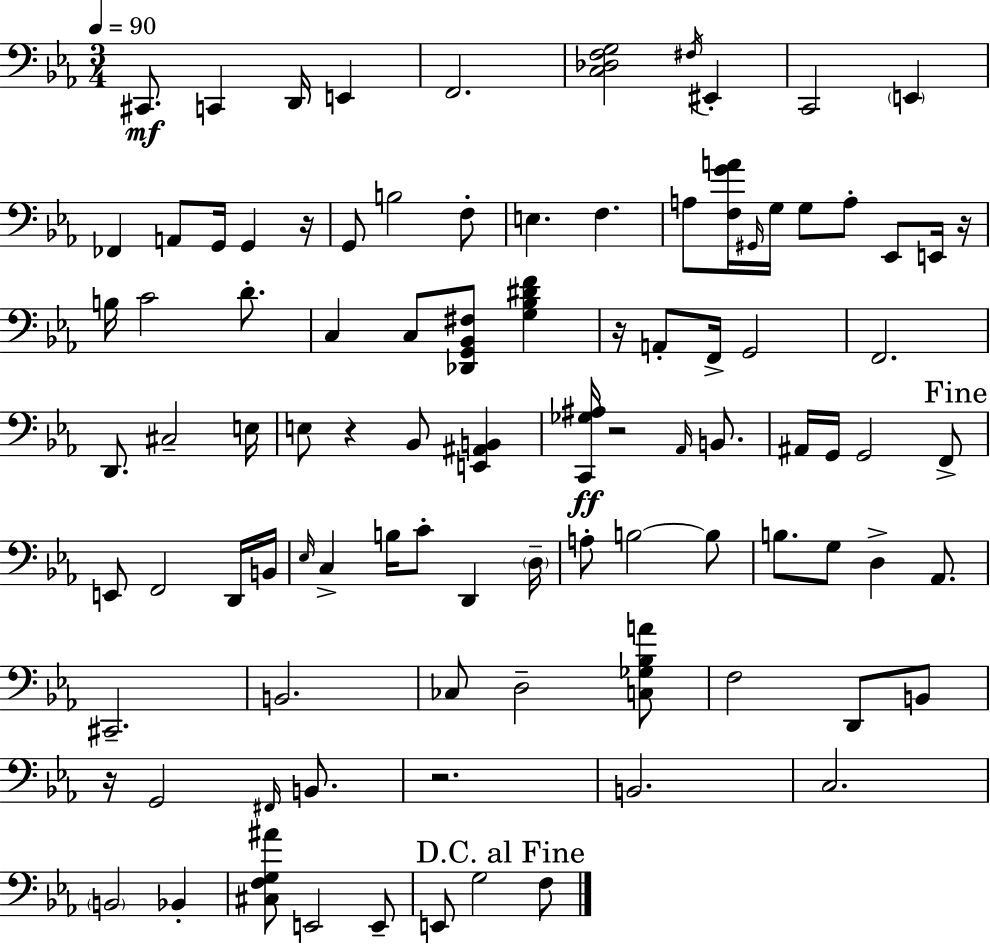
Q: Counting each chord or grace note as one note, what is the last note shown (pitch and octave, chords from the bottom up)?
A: F3